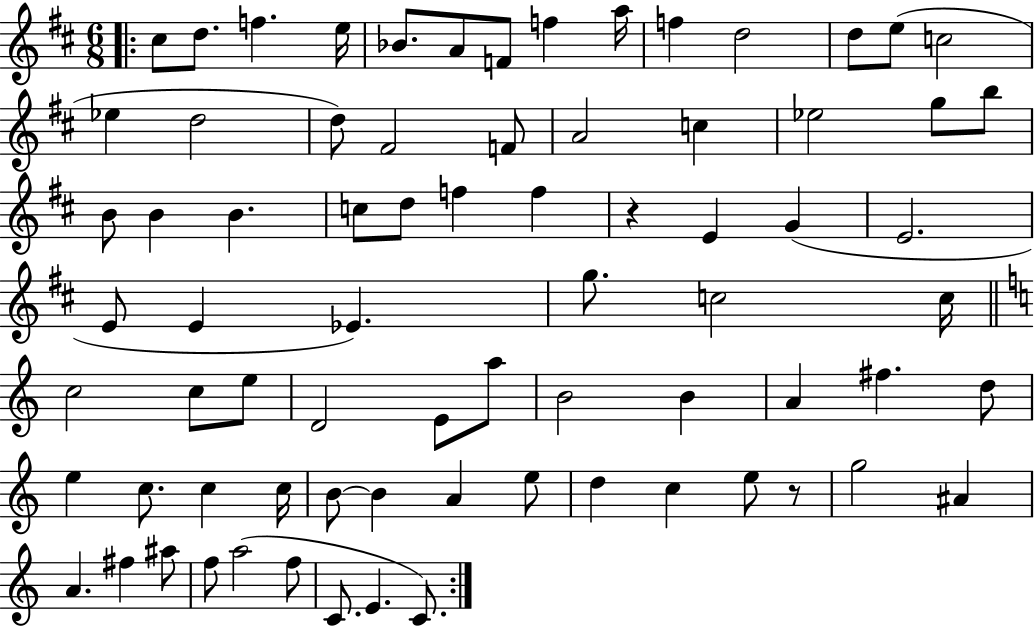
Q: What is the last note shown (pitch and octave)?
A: C4